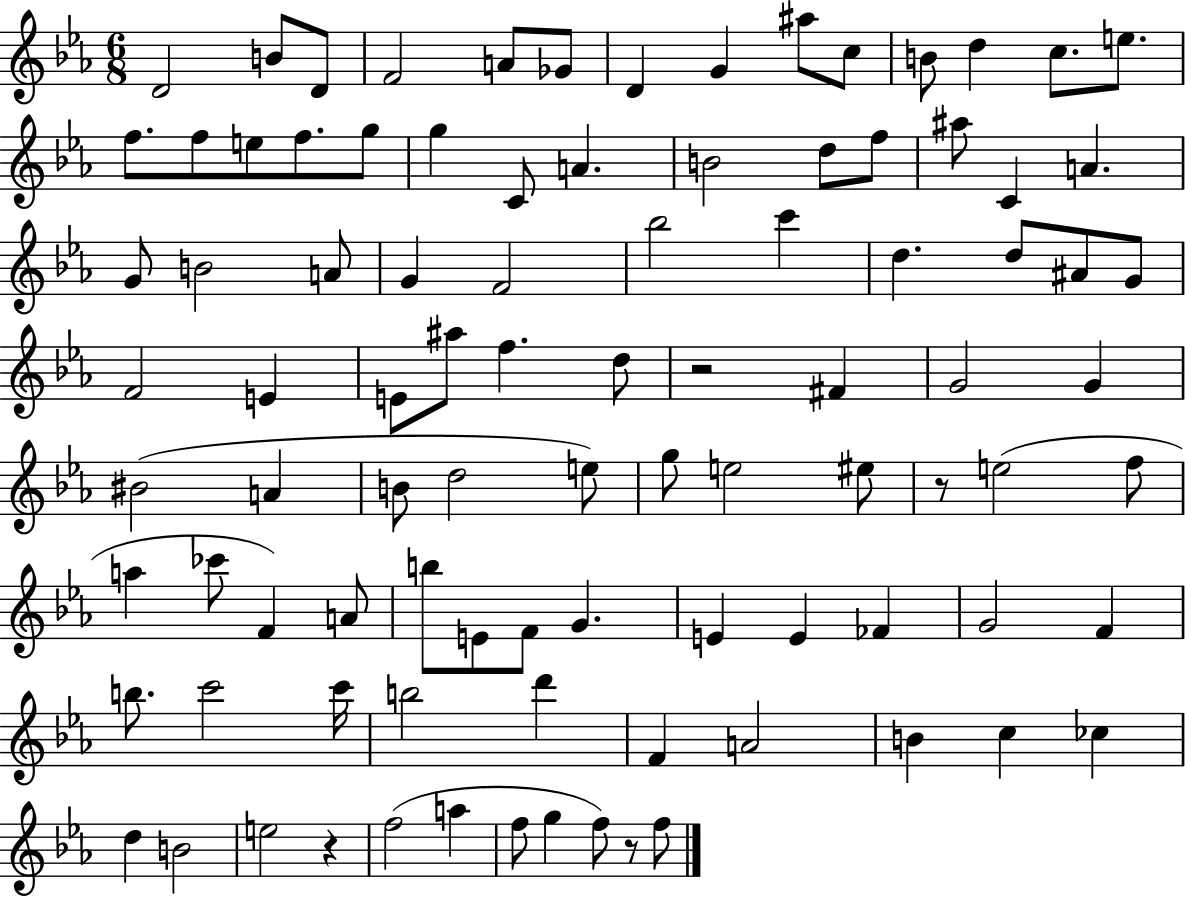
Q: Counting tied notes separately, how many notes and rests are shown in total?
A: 94